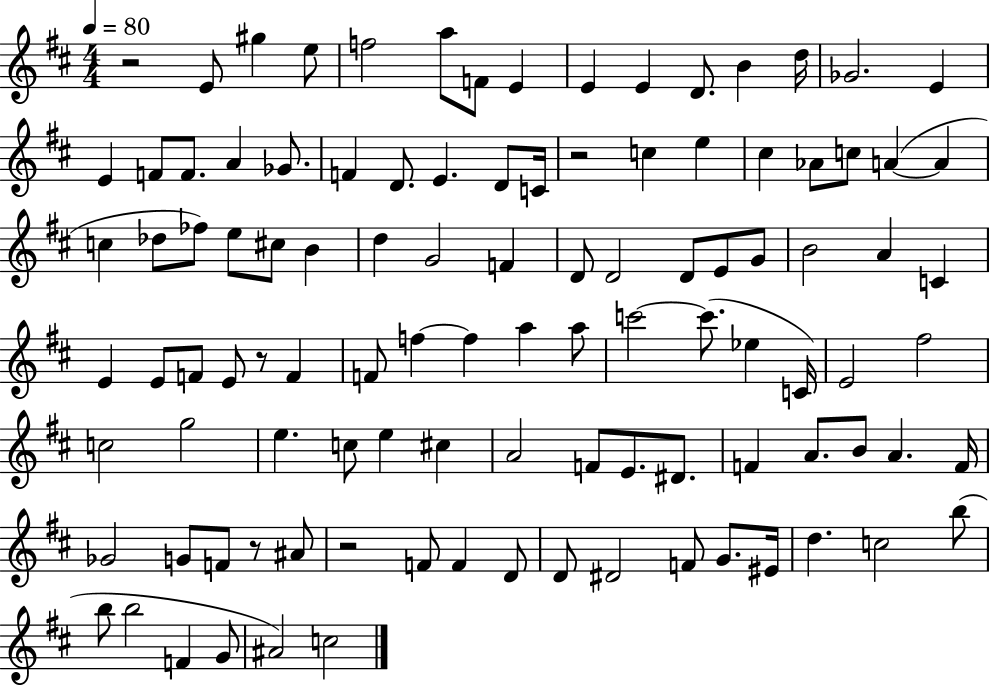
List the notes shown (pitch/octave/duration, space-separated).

R/h E4/e G#5/q E5/e F5/h A5/e F4/e E4/q E4/q E4/q D4/e. B4/q D5/s Gb4/h. E4/q E4/q F4/e F4/e. A4/q Gb4/e. F4/q D4/e. E4/q. D4/e C4/s R/h C5/q E5/q C#5/q Ab4/e C5/e A4/q A4/q C5/q Db5/e Fb5/e E5/e C#5/e B4/q D5/q G4/h F4/q D4/e D4/h D4/e E4/e G4/e B4/h A4/q C4/q E4/q E4/e F4/e E4/e R/e F4/q F4/e F5/q F5/q A5/q A5/e C6/h C6/e. Eb5/q C4/s E4/h F#5/h C5/h G5/h E5/q. C5/e E5/q C#5/q A4/h F4/e E4/e. D#4/e. F4/q A4/e. B4/e A4/q. F4/s Gb4/h G4/e F4/e R/e A#4/e R/h F4/e F4/q D4/e D4/e D#4/h F4/e G4/e. E#4/s D5/q. C5/h B5/e B5/e B5/h F4/q G4/e A#4/h C5/h